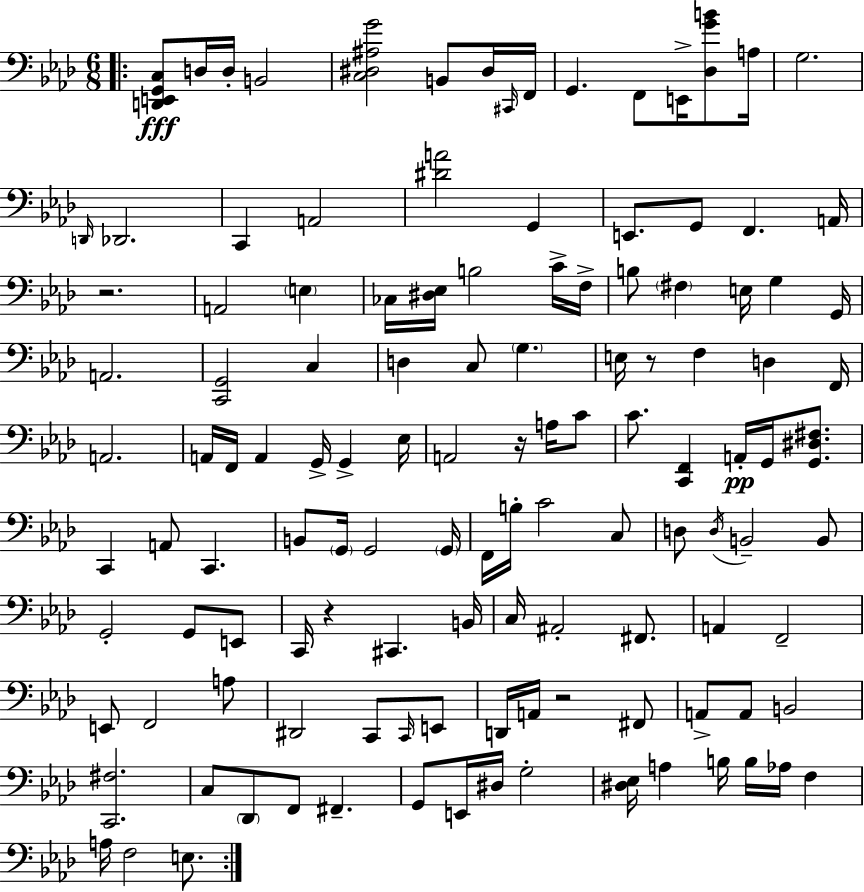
[D2,E2,G2,C3]/e D3/s D3/s B2/h [C3,D#3,A#3,G4]/h B2/e D#3/s {C#2/s} F2/s G2/q. F2/e E2/s [Db3,G4,B4]/e A3/s G3/h. {D2/s} Db2/h. C2/q A2/h [D#4,A4]/h G2/q E2/e. G2/e F2/q. A2/s R/h. A2/h E3/q Cb3/s [D#3,Eb3]/s B3/h C4/s F3/s B3/e F#3/q E3/s G3/q G2/s A2/h. [C2,G2]/h C3/q D3/q C3/e G3/q. E3/s R/e F3/q D3/q F2/s A2/h. A2/s F2/s A2/q G2/s G2/q Eb3/s A2/h R/s A3/s C4/e C4/e. [C2,F2]/q A2/s G2/s [G2,D#3,F#3]/e. C2/q A2/e C2/q. B2/e G2/s G2/h G2/s F2/s B3/s C4/h C3/e D3/e {D3/s} B2/h B2/e G2/h G2/e E2/e C2/s R/q C#2/q. B2/s C3/s A#2/h F#2/e. A2/q F2/h E2/e F2/h A3/e D#2/h C2/e {C2/s} E2/e D2/s A2/s R/h F#2/e A2/e A2/e B2/h [C2,F#3]/h. C3/e Db2/e F2/e F#2/q. G2/e E2/s D#3/s G3/h [D#3,Eb3]/s A3/q B3/s B3/s Ab3/s F3/q A3/s F3/h E3/e.